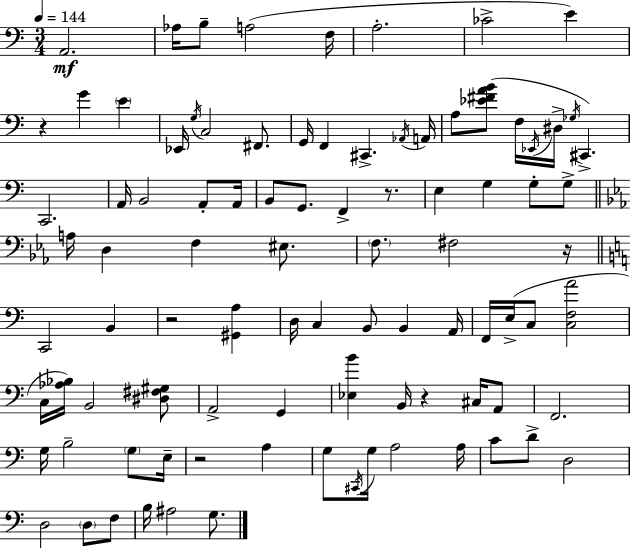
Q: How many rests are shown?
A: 6